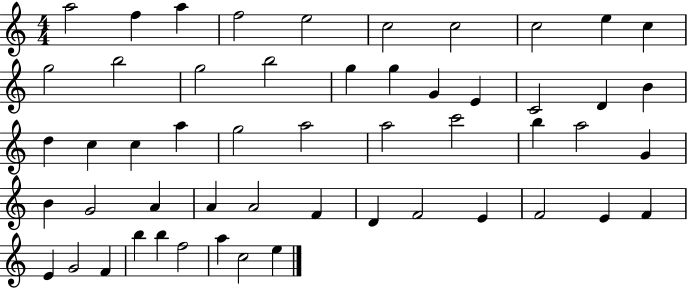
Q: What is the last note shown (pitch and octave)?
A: E5